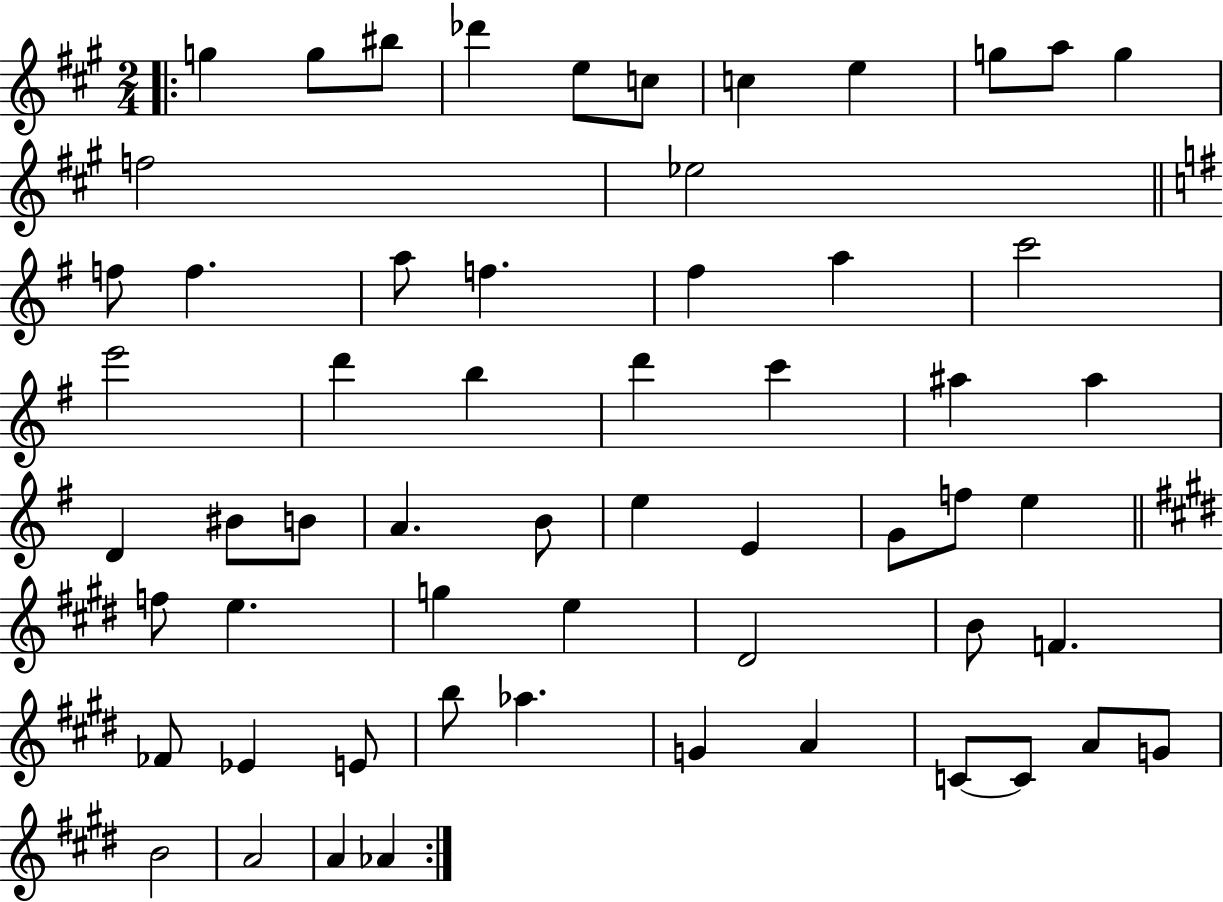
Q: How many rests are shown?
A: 0